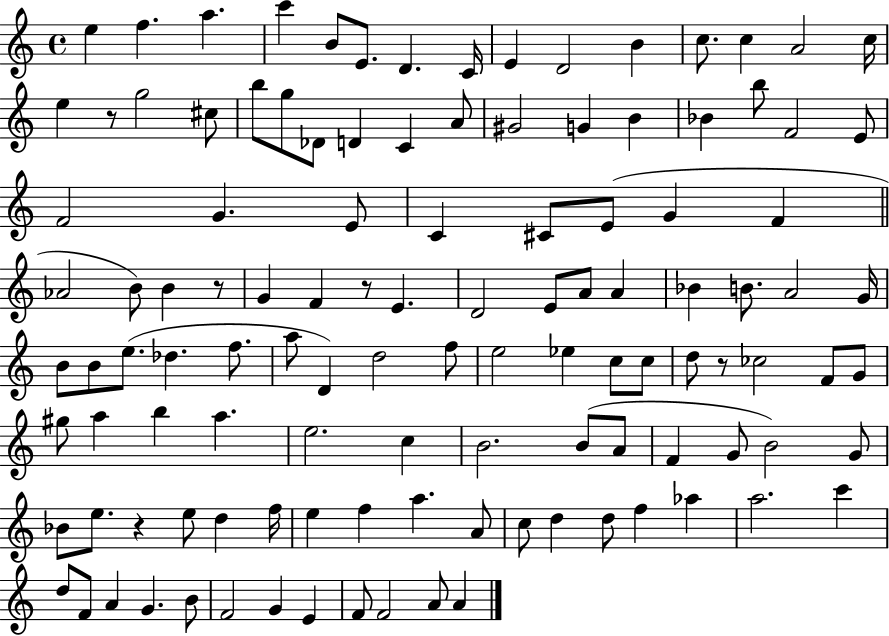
E5/q F5/q. A5/q. C6/q B4/e E4/e. D4/q. C4/s E4/q D4/h B4/q C5/e. C5/q A4/h C5/s E5/q R/e G5/h C#5/e B5/e G5/e Db4/e D4/q C4/q A4/e G#4/h G4/q B4/q Bb4/q B5/e F4/h E4/e F4/h G4/q. E4/e C4/q C#4/e E4/e G4/q F4/q Ab4/h B4/e B4/q R/e G4/q F4/q R/e E4/q. D4/h E4/e A4/e A4/q Bb4/q B4/e. A4/h G4/s B4/e B4/e E5/e. Db5/q. F5/e. A5/e D4/q D5/h F5/e E5/h Eb5/q C5/e C5/e D5/e R/e Cb5/h F4/e G4/e G#5/e A5/q B5/q A5/q. E5/h. C5/q B4/h. B4/e A4/e F4/q G4/e B4/h G4/e Bb4/e E5/e. R/q E5/e D5/q F5/s E5/q F5/q A5/q. A4/e C5/e D5/q D5/e F5/q Ab5/q A5/h. C6/q D5/e F4/e A4/q G4/q. B4/e F4/h G4/q E4/q F4/e F4/h A4/e A4/q